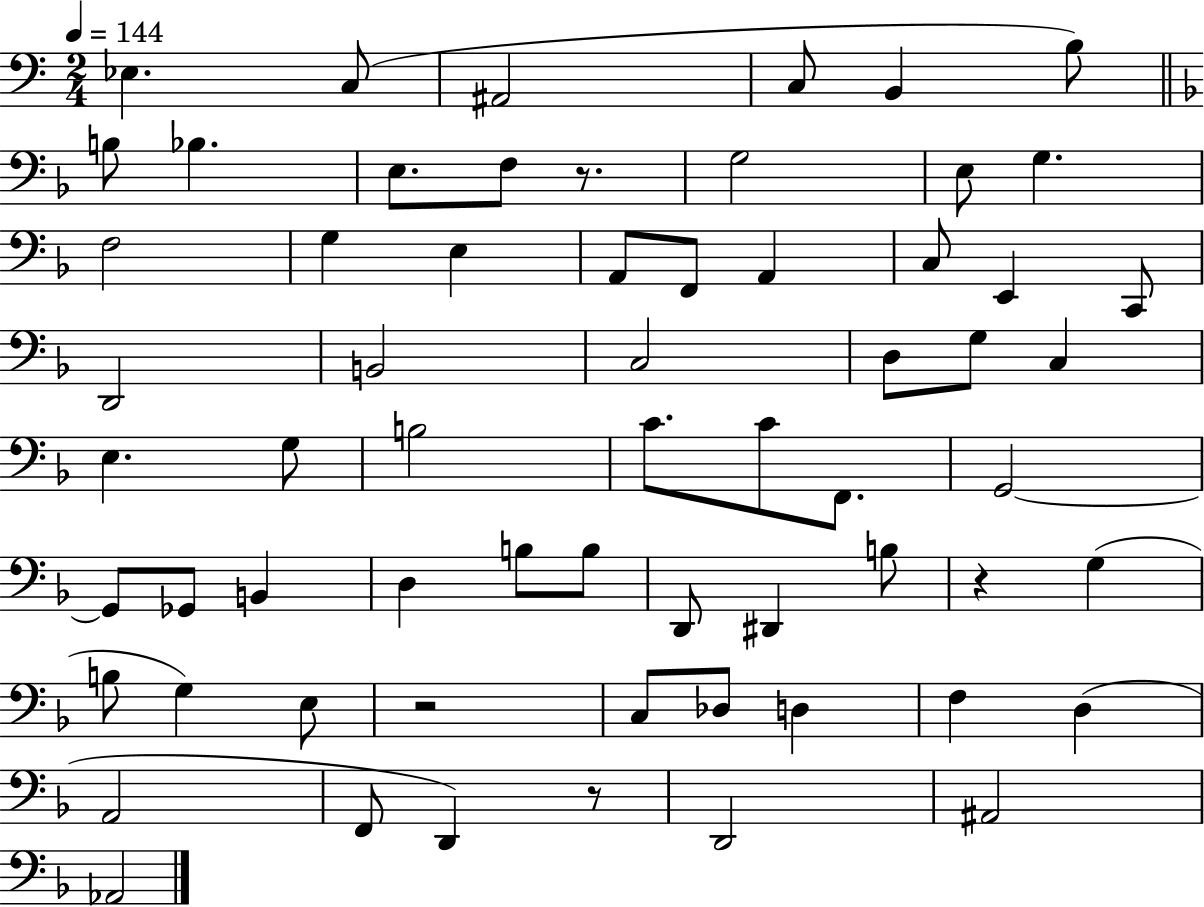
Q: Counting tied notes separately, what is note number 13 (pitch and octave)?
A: G3